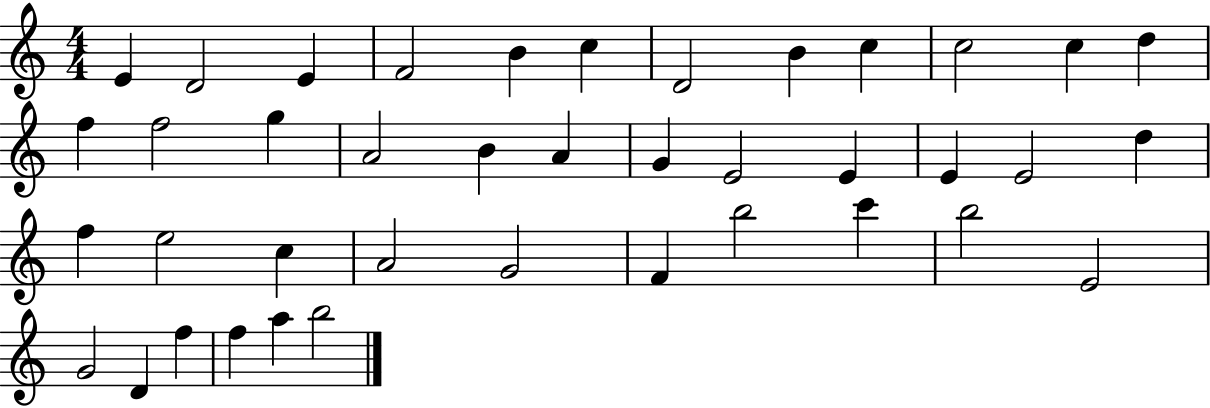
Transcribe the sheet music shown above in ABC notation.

X:1
T:
M:4/4
L:1/8
K:C
E2 D4 E2 | F4 B2 c2 | D4 B2 c2 | c4 c2 d2 |
f2 f4 g2 | A4 B2 A2 | G2 E4 E2 | E2 E4 d2 |
f2 e4 c2 | A4 G4 | F2 b4 c'2 | b4 E4 |
G4 D2 f2 | f2 a2 b4 |]